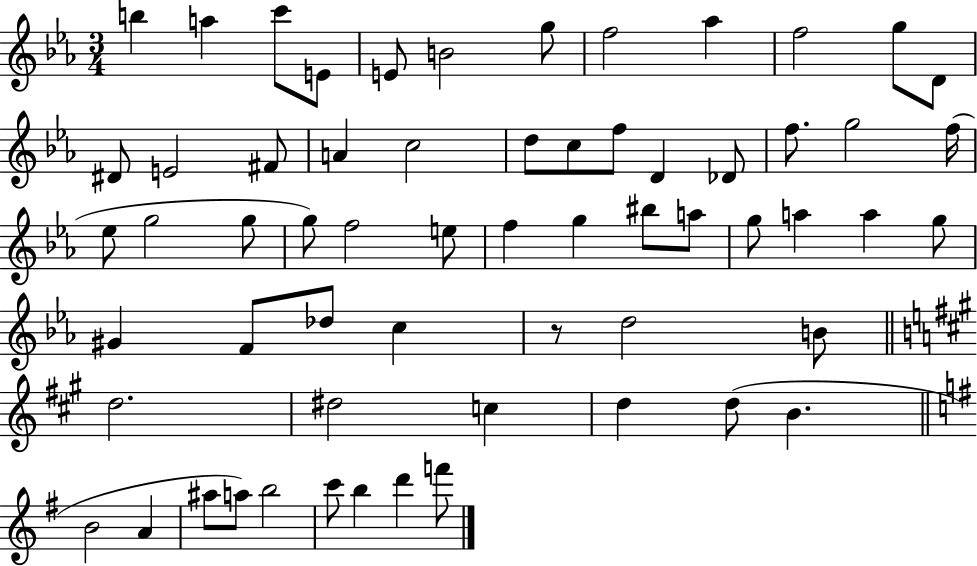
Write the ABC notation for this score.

X:1
T:
M:3/4
L:1/8
K:Eb
=b2 =a2 c' =E | =E =B4 g | f4 a2 | f4 g D |
^D =E4 ^F | =A2 c4 | d c f D2 _D | f3/2 g4 (f/2 |
e g4 g | g) f4 =e | f2 g2 ^b =a | g =a2 =a2 g |
^G2 F _d c2 | z d4 =B ||
K:A
d6 | ^d4 =c2 | d2 (d B3 ||
K:G
B4 A2 | ^a =a) b4 | c' b2 d'2 =f' |]